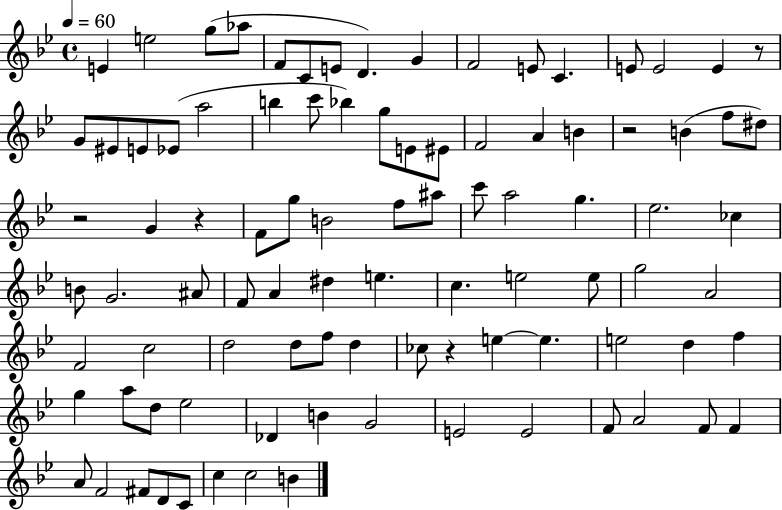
{
  \clef treble
  \time 4/4
  \defaultTimeSignature
  \key bes \major
  \tempo 4 = 60
  e'4 e''2 g''8( aes''8 | f'8 c'8 e'8 d'4.) g'4 | f'2 e'8 c'4. | e'8 e'2 e'4 r8 | \break g'8 eis'8 e'8 ees'8( a''2 | b''4 c'''8 bes''4) g''8 e'8 eis'8 | f'2 a'4 b'4 | r2 b'4( f''8 dis''8) | \break r2 g'4 r4 | f'8 g''8 b'2 f''8 ais''8 | c'''8 a''2 g''4. | ees''2. ces''4 | \break b'8 g'2. ais'8 | f'8 a'4 dis''4 e''4. | c''4. e''2 e''8 | g''2 a'2 | \break f'2 c''2 | d''2 d''8 f''8 d''4 | ces''8 r4 e''4~ e''4. | e''2 d''4 f''4 | \break g''4 a''8 d''8 ees''2 | des'4 b'4 g'2 | e'2 e'2 | f'8 a'2 f'8 f'4 | \break a'8 f'2 fis'8 d'8 c'8 | c''4 c''2 b'4 | \bar "|."
}